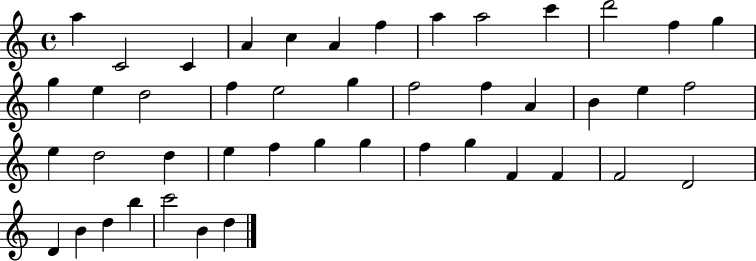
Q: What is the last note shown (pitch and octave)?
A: D5